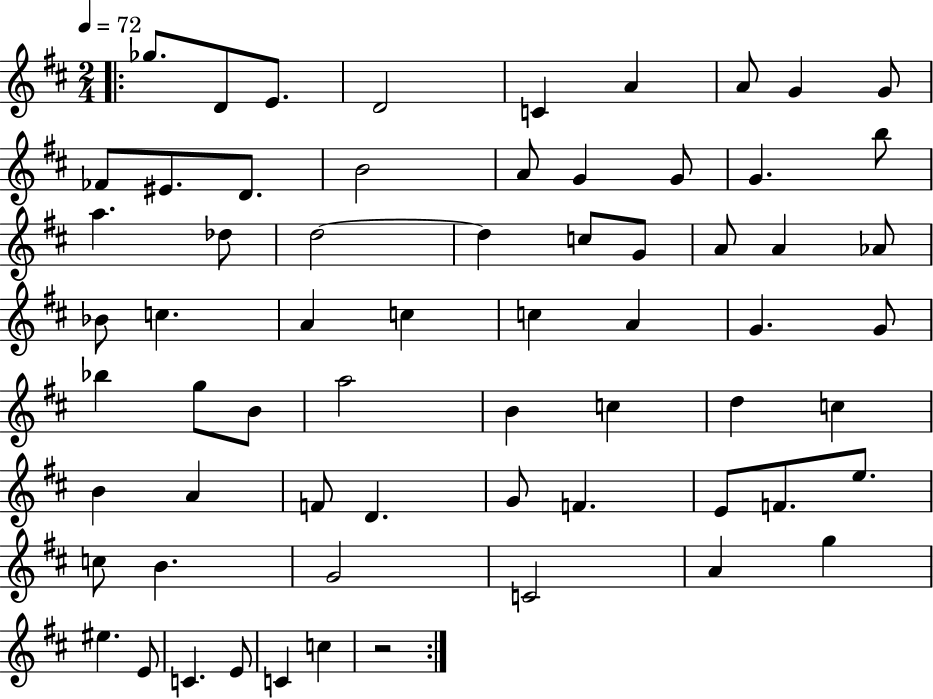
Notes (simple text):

Gb5/e. D4/e E4/e. D4/h C4/q A4/q A4/e G4/q G4/e Fb4/e E#4/e. D4/e. B4/h A4/e G4/q G4/e G4/q. B5/e A5/q. Db5/e D5/h D5/q C5/e G4/e A4/e A4/q Ab4/e Bb4/e C5/q. A4/q C5/q C5/q A4/q G4/q. G4/e Bb5/q G5/e B4/e A5/h B4/q C5/q D5/q C5/q B4/q A4/q F4/e D4/q. G4/e F4/q. E4/e F4/e. E5/e. C5/e B4/q. G4/h C4/h A4/q G5/q E#5/q. E4/e C4/q. E4/e C4/q C5/q R/h